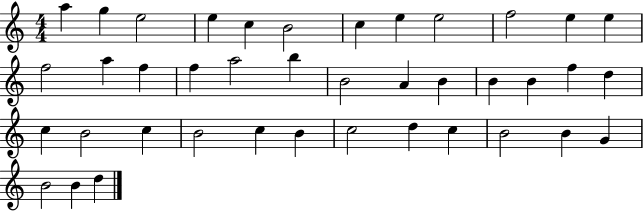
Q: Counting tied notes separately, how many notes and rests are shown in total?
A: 40